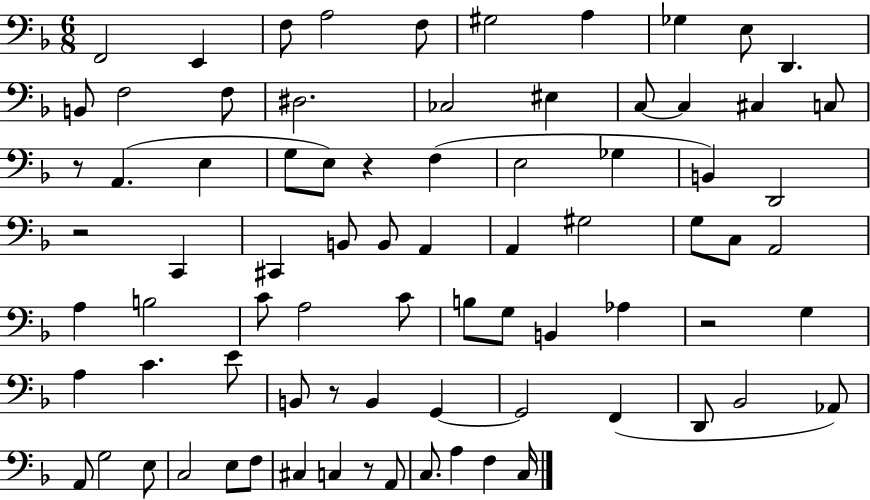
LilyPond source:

{
  \clef bass
  \numericTimeSignature
  \time 6/8
  \key f \major
  f,2 e,4 | f8 a2 f8 | gis2 a4 | ges4 e8 d,4. | \break b,8 f2 f8 | dis2. | ces2 eis4 | c8~ c4 cis4 c8 | \break r8 a,4.( e4 | g8 e8) r4 f4( | e2 ges4 | b,4) d,2 | \break r2 c,4 | cis,4 b,8 b,8 a,4 | a,4 gis2 | g8 c8 a,2 | \break a4 b2 | c'8 a2 c'8 | b8 g8 b,4 aes4 | r2 g4 | \break a4 c'4. e'8 | b,8 r8 b,4 g,4~ | g,2 f,4( | d,8 bes,2 aes,8) | \break a,8 g2 e8 | c2 e8 f8 | cis4 c4 r8 a,8 | c8. a4 f4 c16 | \break \bar "|."
}